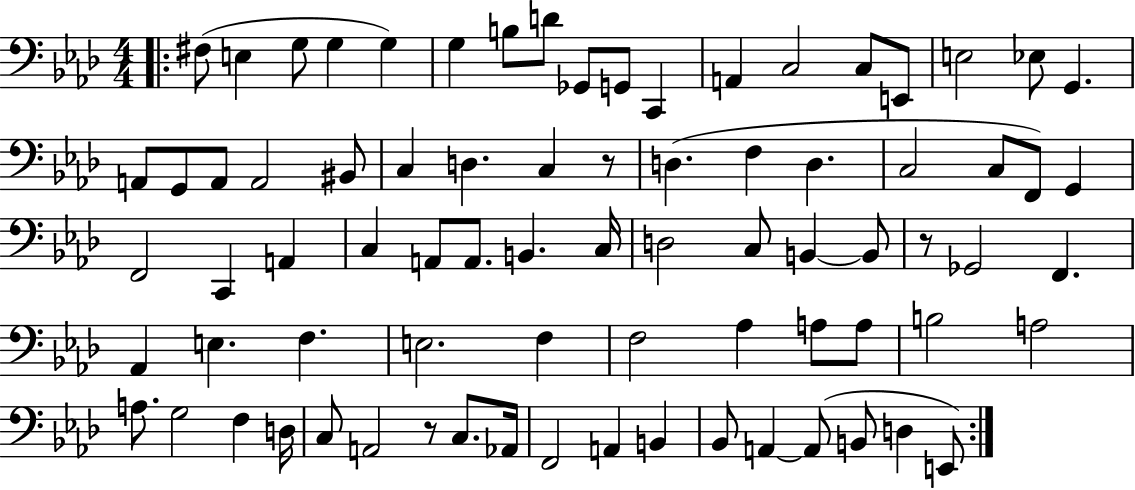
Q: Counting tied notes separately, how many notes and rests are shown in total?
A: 78